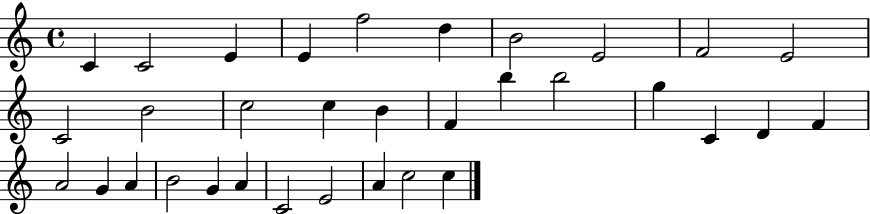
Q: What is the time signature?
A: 4/4